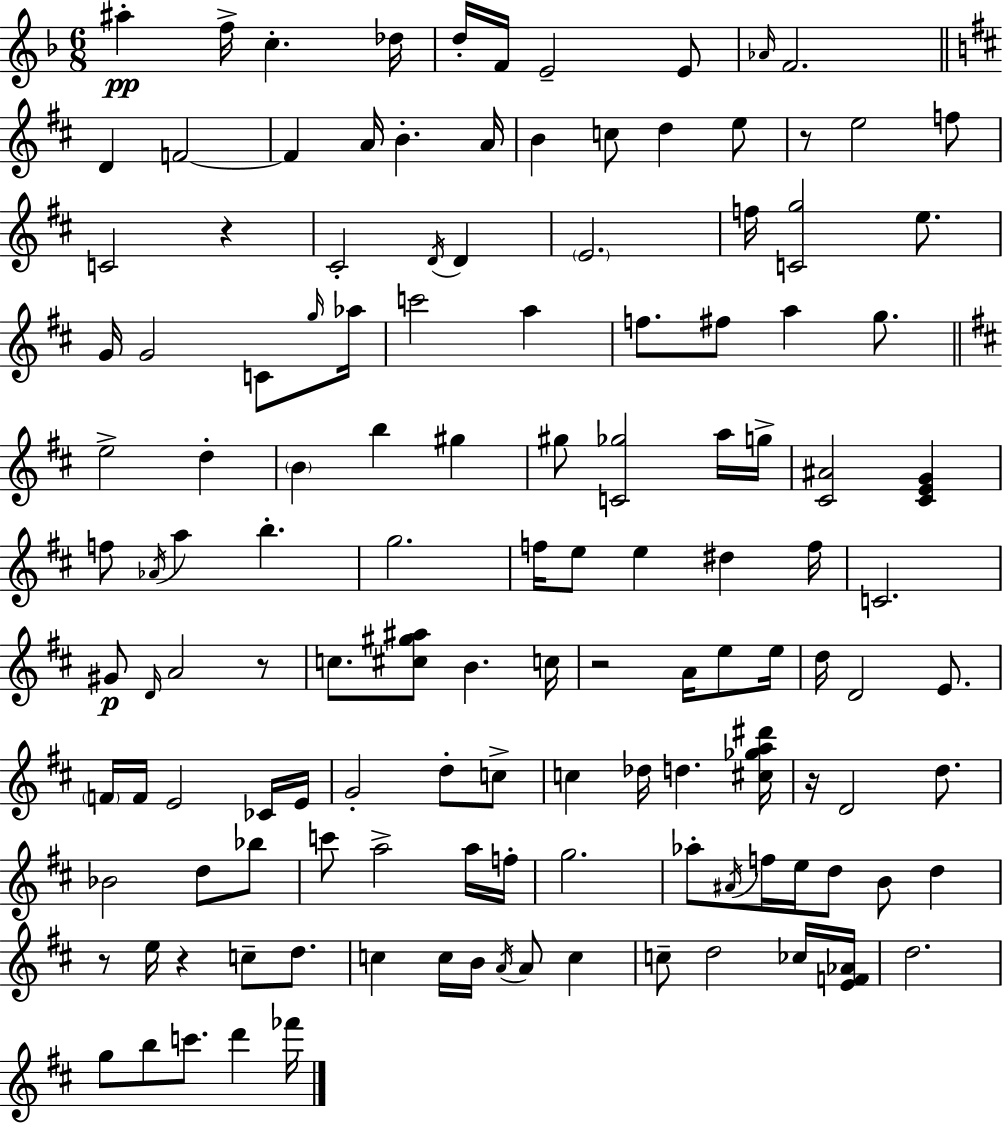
X:1
T:
M:6/8
L:1/8
K:F
!pp!.^a2 !accent!f/2 .c3 _d/2 | .d/2 F/2 !tenuto!E4 E | {_A/2} F6 ||
K:Bm
D2 =F4- | =F2 A/2 .B3 A/2 | B2 =c d2 e | z e4 =f |
=C4 z2 | .C4 {/D/2} D2 | E6 | =f/2 [=Cg]4 e3/2 |
G/2 G4 =C {g/2} _a/2 | =c'4 a2 | =f3/2 ^f a2 g3/2 ||
K:Bm
!accent!e4 .d2 | B2 b2 ^g2 | ^g [=C_g]4 a/2 !accent!=g/2 | [C^A]4 [CEG]2 |
=f {/_A/2} =a2 .b3 | g6 | =f/2 e e2 ^d2 =f/2 | =C6 |
!p!^G {D/2} A4 z | =c3/2 [^c^g^a] B3 =c/2 | z4 A/2 e e/2 | d/2 D4 E3/2 |
=F/2 =F/2 E4 _C/2 E/2 | .G4 .d !accent!=c | =c2 _d/2 =d3 [^c_ga^d']/2 | z/2 D4 d3/2 |
_B4 d _b | =c' !accent!a4 a/2 .=f/2 | g6 | ._a {/^A/2} =f/2 e/2 d B d2 |
z e/2 z2 !tenuto!=c d3/2 | =c2 =c/2 B/2 {/A/2} A =c2 | !tenuto!=c d4 _c/2 [E=F_A]/2 | d6 |
g b =c'3/2 d'2 _f'/2 |]